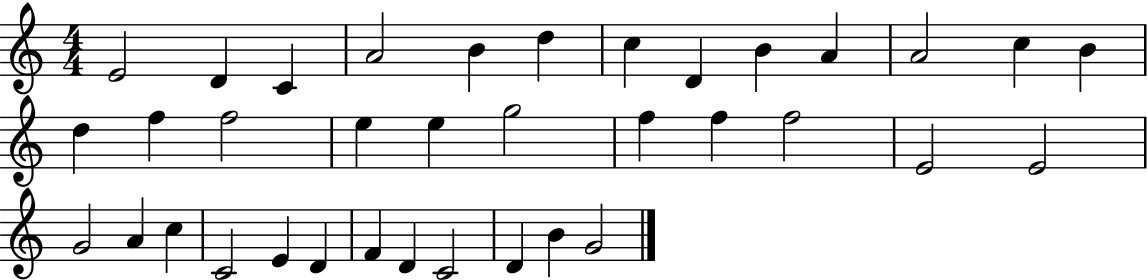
E4/h D4/q C4/q A4/h B4/q D5/q C5/q D4/q B4/q A4/q A4/h C5/q B4/q D5/q F5/q F5/h E5/q E5/q G5/h F5/q F5/q F5/h E4/h E4/h G4/h A4/q C5/q C4/h E4/q D4/q F4/q D4/q C4/h D4/q B4/q G4/h